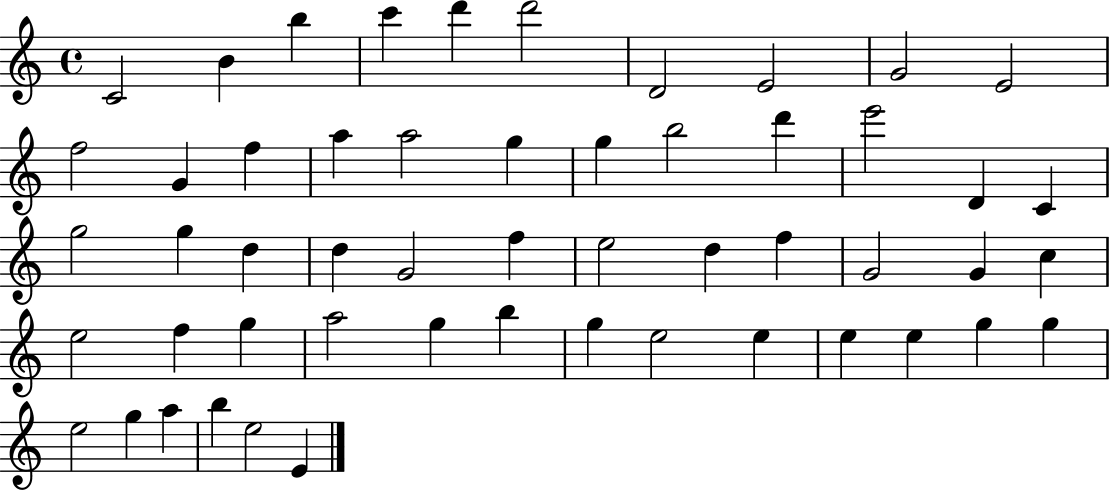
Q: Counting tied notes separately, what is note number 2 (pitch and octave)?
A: B4